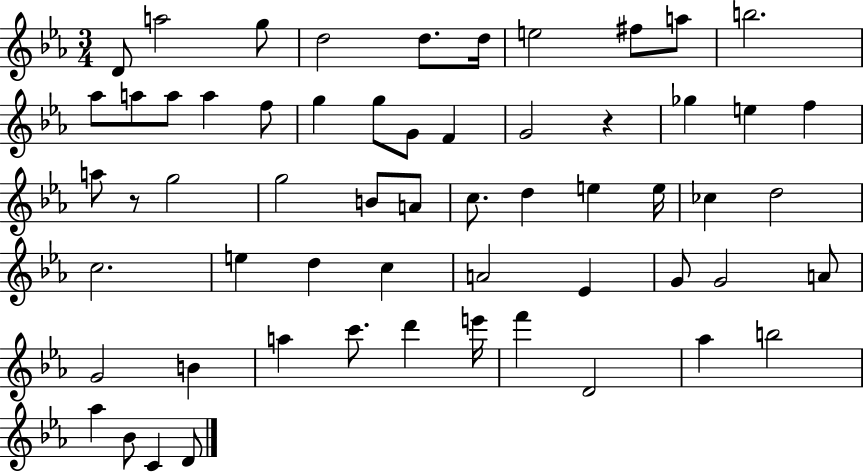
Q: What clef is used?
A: treble